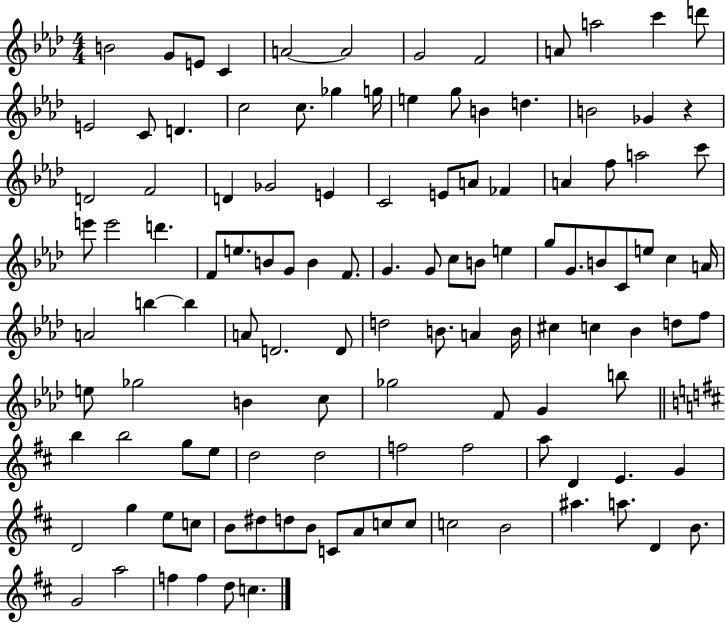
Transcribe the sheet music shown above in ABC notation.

X:1
T:
M:4/4
L:1/8
K:Ab
=B4 G =E C2 | =A4- =A4 | G4 F4 | =A =a4 c'2 =d' |
=E4 C =D3 | c4 c3/2 _g2 =g/2 | =e2 g =B2 =d3 | =B4 _G2 z2 |
=D4 F4 | =D2 _G4 =E2 | C4 =E =A _F2 | =A2 f =a4 c' |
=e' =e'4 =d'3 | F =e3/2 =B G =B2 F3/2 | G3 G c =B =e2 | g G3/2 =B C =e c2 =A/2 |
=A4 =b2- =b2 | =A =D6 =D | =d4 =B3/2 =A2 =B/2 | ^c2 =c2 B2 =d f |
=e _g4 =B2 c | _g4 F =G2 =b ||
K:Bm
b2 b4 g e | d4 d4 | =f4 =f4 | a D2 E3 G2 |
D4 g2 e =c | B ^d =d B =C A =c =c | =c4 B4 | ^a3 =a3/2 D2 B3/2 |
G4 a4 | =f2 =f2 d =c3 |]